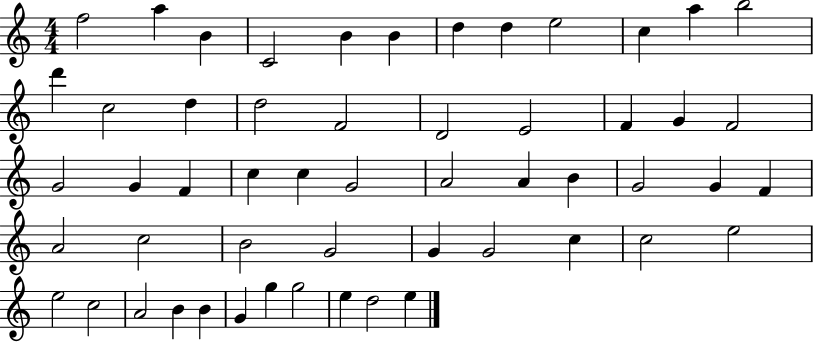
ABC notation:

X:1
T:
M:4/4
L:1/8
K:C
f4 a2 B2 | C4 B2 B2 | d2 d2 e4 | c2 a2 b4 |
d'2 c4 d2 | d4 F4 | D4 E4 | F2 G2 F4 |
G4 G2 F2 | c2 c2 G4 | A4 A2 B2 | G4 G2 F2 |
A4 c4 | B4 G4 | G2 G4 c2 | c4 e4 |
e4 c4 | A4 B2 B2 | G2 g2 g4 | e2 d4 e2 |]